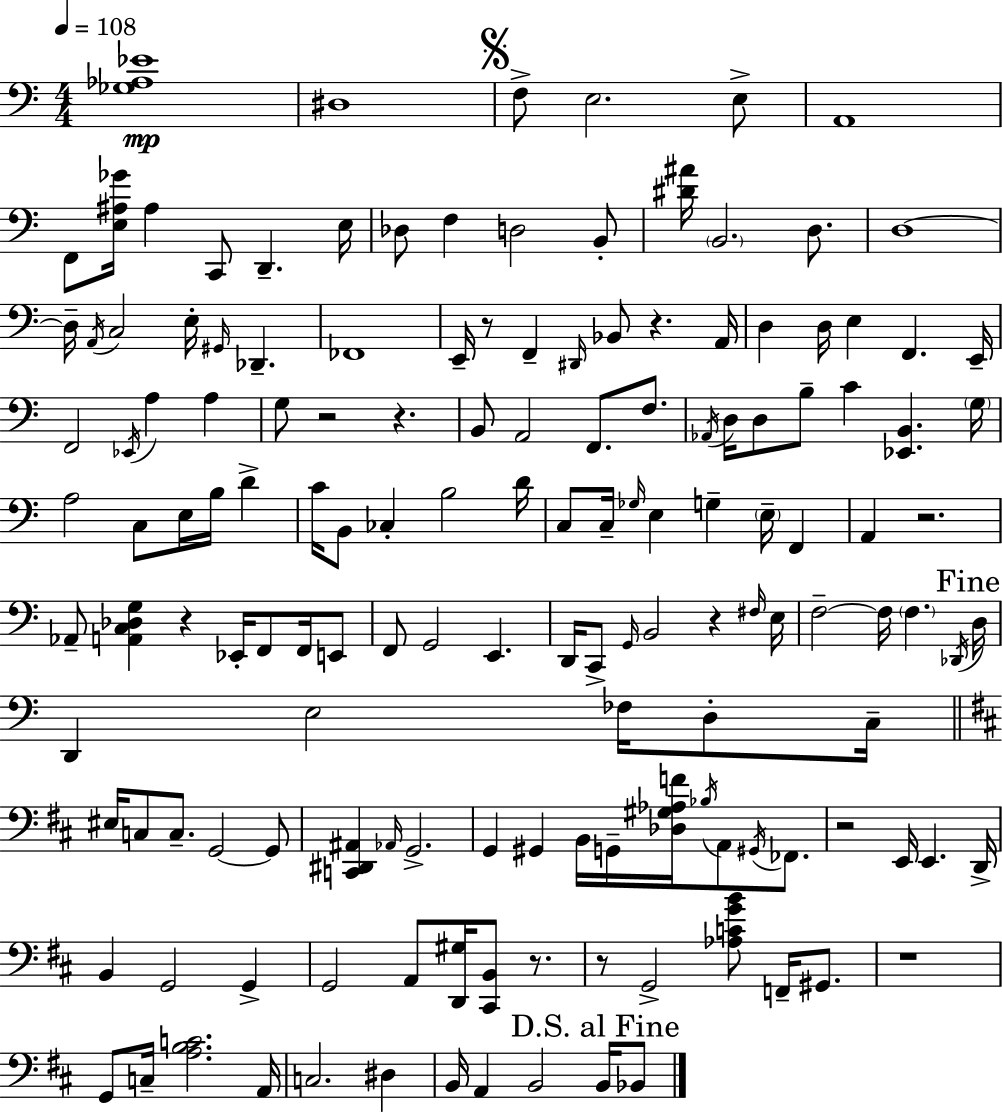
X:1
T:
M:4/4
L:1/8
Q:1/4=108
K:C clef=bass
!mp![_G,_A,_E]8 | ^D,8 !segno!| !accent!F, E,6 !accent!E, | A,,8 |
F,, [E,^A,_G]/2 ^A,2 C,, !tenuto!D,,3 E,/2 | _D, F,2 =D,4 .B,, | [^D^A]/2 B,,6 =D,3/2 | D,8- |
!tenuto!D,/2 {/A,,/2} C,4 .E,/2 {^G,,/2} !tenuto!_D,,3 | _F,,8 | !tenuto!E,,/2 z !tenuto!F,,2 {^D,,/2} _B,, z3 A,,/2 | D,2 D,/2 E,2 F,,3 !tenuto!E,,/2 |
F,,4 {/_E,,/2} A,2 A,2 | G, z4 z3 | B,, A,,4 F,,3/2 F,3/2 | {/_A,,/2} D,/2 D, !tenuto!B, C2 [_E,,B,,]3 G,/2 |
A,4 C, E,/2 B,/2 !accent!D2 | C/2 B,, ._C,2 B,4 D/2 | C, !tenuto!C,/2 {_G,/2} E,2 !tenuto!=G,2 !tenuto!E,/2 F,,2 | A,,2 z6 |
!tenuto!_A,, [=A,,C,_D,G,]2 z2 ._E,,/2 F,, F,,/2 =E,, | F,, G,,4 E,,3 | D,,/2 !accent!C,, {G,,/2} B,,4 z2 {^F,/2} E,/2 | !tenuto!F,4- F,/2 F,3 {/_D,,/2} =D,/2 "^Fine"|
D,,2 E,4 _F,/2 .D, !tenuto!C,/2 ||
K:D clef=bass
^E,/2 =C, !tenuto!=C,3/2 G,,4- G,, | [=C,,^D,,^A,,]2 {_A,,/2} !accent!G,,6 | G,,2 ^G,,2 B,,/2 !tenuto!=G,,/2 [_D,^G,_A,=F]/2 {/_B,/2} =A,, {/^G,,/2} _F,,3/2 | z4 E,,/2 E,,3 !accent!D,,/2 |
B,,2 G,,4 !accent!G,,2 | G,,4 A,, [D,,^G,]/2 [C,,B,,] z3/2 | z !accent!G,,4 [_A,=CGB] !tenuto!=F,,/2 ^G,,3/2 | z8 |
G,, !tenuto!=C,/2 [A,B,=C]6 A,,/2 | =C,6 ^D,2 | B,,/2 A,,2 B,,4 B,,/2 _B,, "^D.S. al Fine"|]